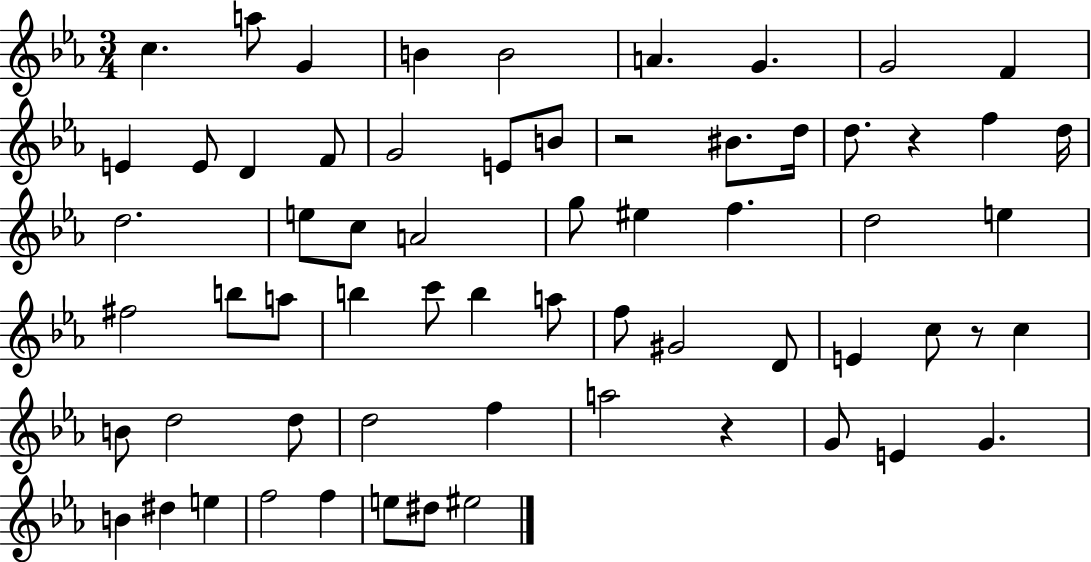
X:1
T:
M:3/4
L:1/8
K:Eb
c3 =a G2 | =B2 =B4 | =A3 G3 | G4 F2 |
=E2 =E D2 F | G4 =E =B | z4 ^B3/2 d/2 | d3/2 z2 f2 d/2 |
d6 | =e c =A4 | g ^e2 f3 | d4 =e2 |
^f4 =b =a | =b2 c' =b2 =a | f ^G4 D | =E2 c z c2 |
=B d4 d | d4 f2 | =a4 z2 | G =E2 G3 |
=B2 ^d2 =e2 | f4 f2 | =e ^d ^e4 |]